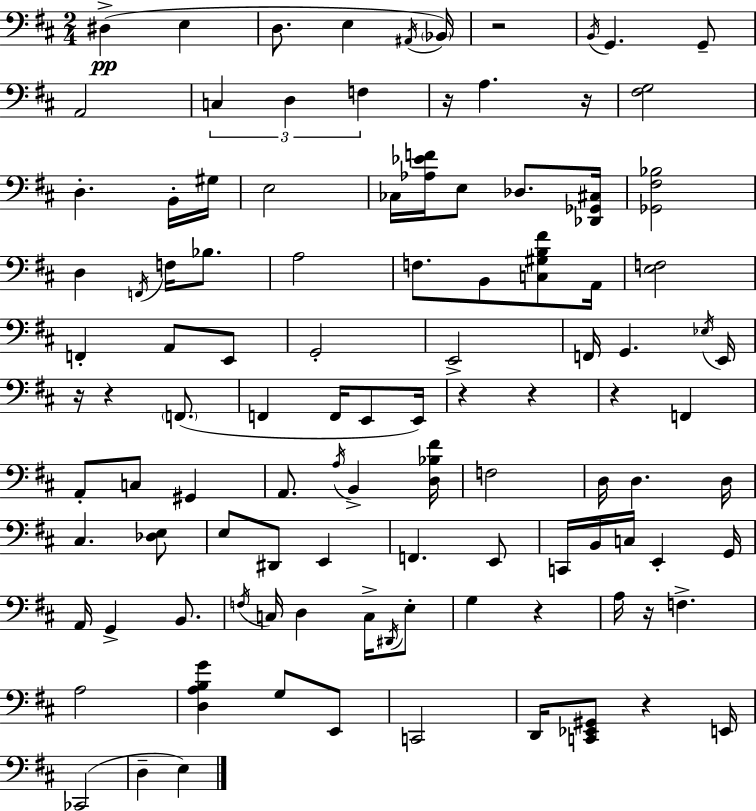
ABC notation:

X:1
T:
M:2/4
L:1/8
K:D clef=bass
(!pp!!accent!^D,2 E,2 | D,3/2 E,2 {/^A,,/2} _B,,/2) | z4 | {/B,,/2} G,,3 !tenuto!G,, |
A,,4 | (3=C,2 D,2 =F,2 | z/2 A,3 z/2 | [F,G,]4 |
.D,3 .B,,/2 ^G,/2 | E,4 | _C,/2 [_A,_E=F]/2 =E, _D,3/2 [_D,,_G,,^C,]/2 | [_G,,F,_B,]4 |
D,2 {/=F,,/2} =F,/2 _B,3/2 | A,4 | =F,3/2 B,, [=C,^G,B,^F] A,,/2 | [E,=F,]4 |
.=F,,2 A,, E,, | .G,,4 | !accent!E,,4 | =F,,/2 G,,3 {/_E,/2} =E,,/2 |
z/2 z2 (=F,,3/2 | =F,,2 =F,,/2 E,, E,,/2) | z2 z2 | z2 =F,,2 |
.A,, =C, ^G,,2 | A,,3/2 {/A,/2} !accent!B,,2 [D,_B,F]/2 | =F,4 | D,/2 D,3 D,/2 |
C,3 [_D,E,] | E, ^D,, E,,2 | =F,,3 E,, | =C,,/2 B,,/2 =C,/2 .E,,2 G,,/2 |
A,,/2 !accent!G,,2 B,,3/2 | {/=F,/2} =C,/2 D,2 !accent!=C,/2 {/^D,,/2} .E, | G,2 z2 | A,/2 z/2 !accent!=F,3 |
A,4 | [D,A,B,G]2 G, E,, | =C,,4 | D,,/2 [=C,,_E,,^G,,] z2 =E,,/2 |
(_C,,4 | !tenuto!D,2 E,2) |]